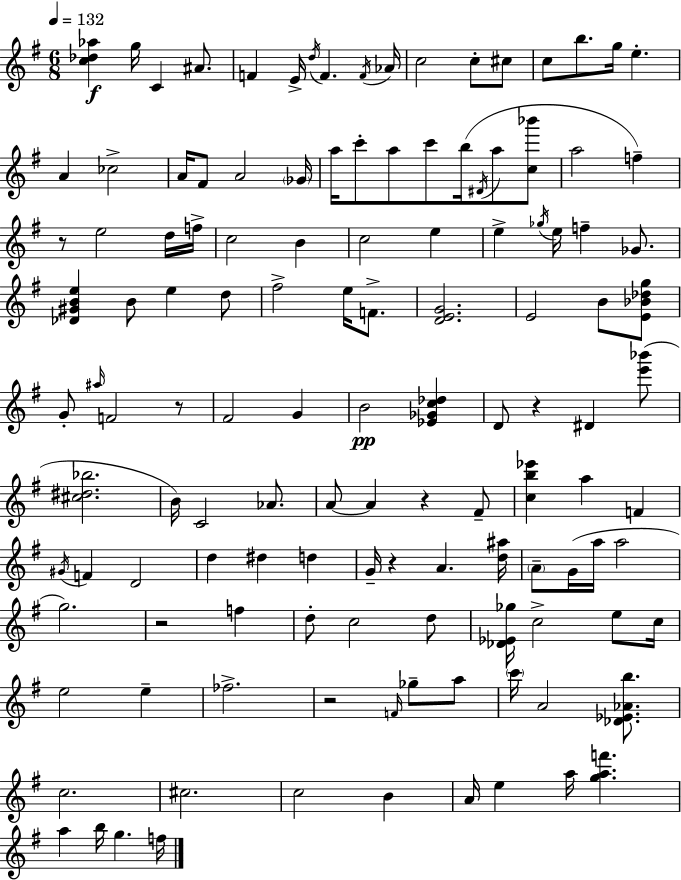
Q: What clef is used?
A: treble